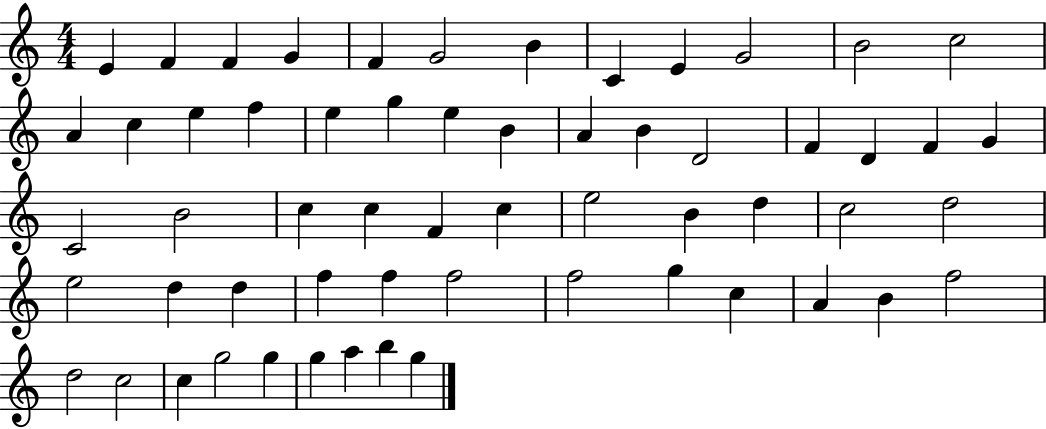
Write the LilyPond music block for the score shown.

{
  \clef treble
  \numericTimeSignature
  \time 4/4
  \key c \major
  e'4 f'4 f'4 g'4 | f'4 g'2 b'4 | c'4 e'4 g'2 | b'2 c''2 | \break a'4 c''4 e''4 f''4 | e''4 g''4 e''4 b'4 | a'4 b'4 d'2 | f'4 d'4 f'4 g'4 | \break c'2 b'2 | c''4 c''4 f'4 c''4 | e''2 b'4 d''4 | c''2 d''2 | \break e''2 d''4 d''4 | f''4 f''4 f''2 | f''2 g''4 c''4 | a'4 b'4 f''2 | \break d''2 c''2 | c''4 g''2 g''4 | g''4 a''4 b''4 g''4 | \bar "|."
}